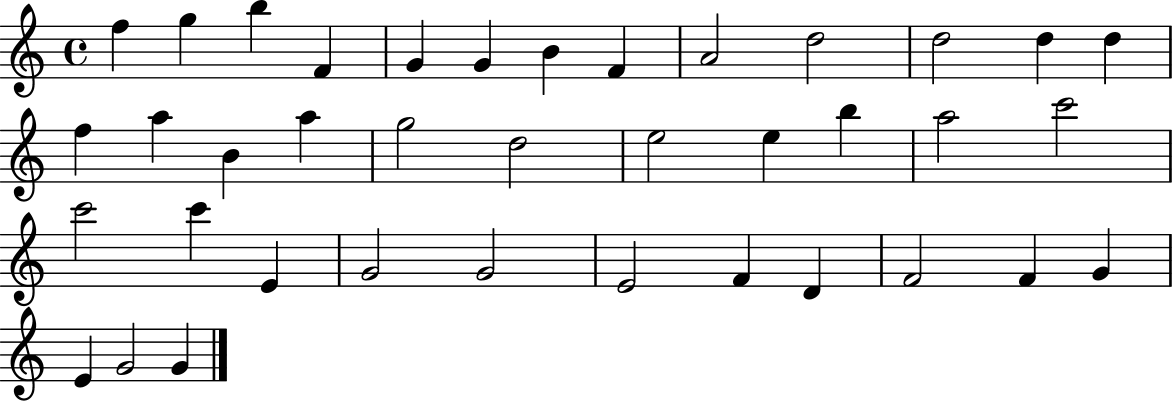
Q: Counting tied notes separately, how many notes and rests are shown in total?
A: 38